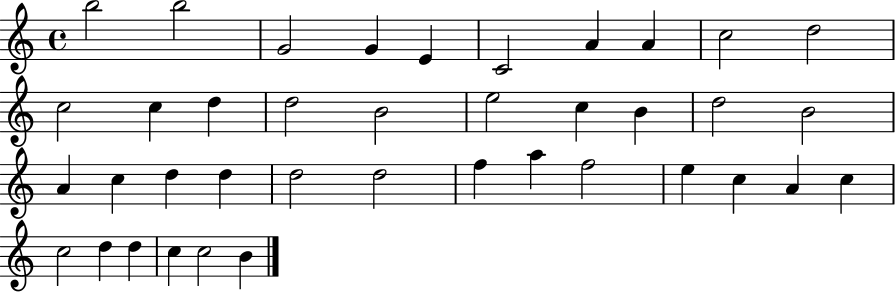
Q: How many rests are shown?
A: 0